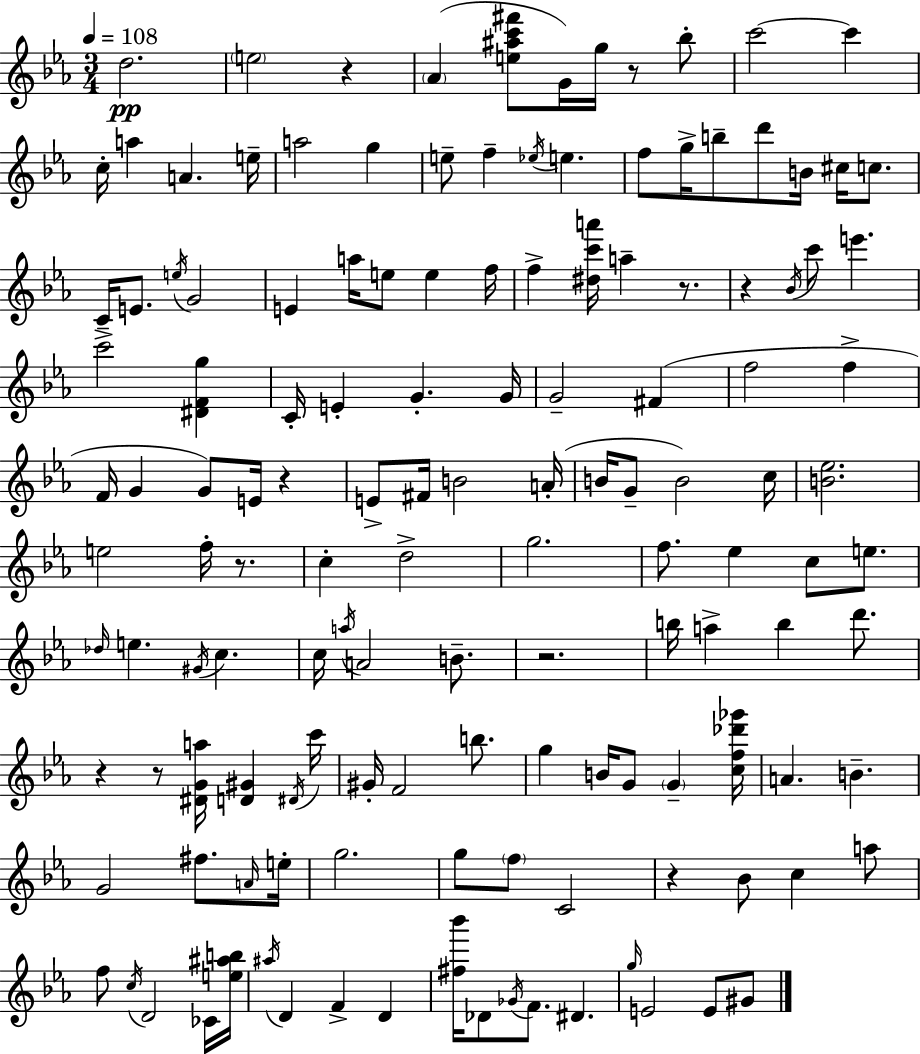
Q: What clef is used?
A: treble